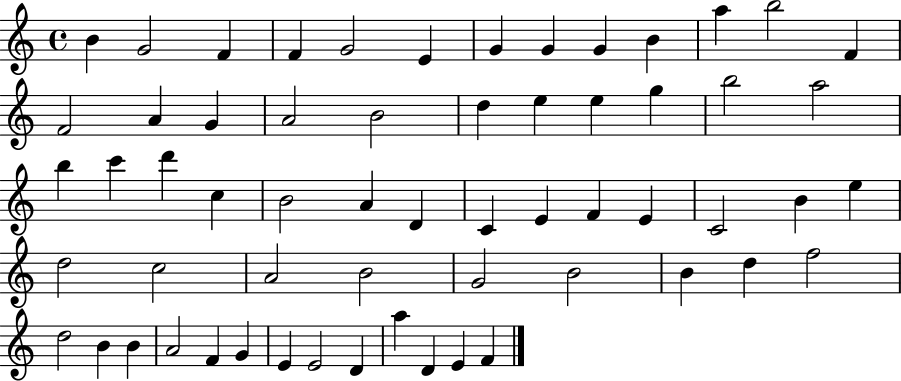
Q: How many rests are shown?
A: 0